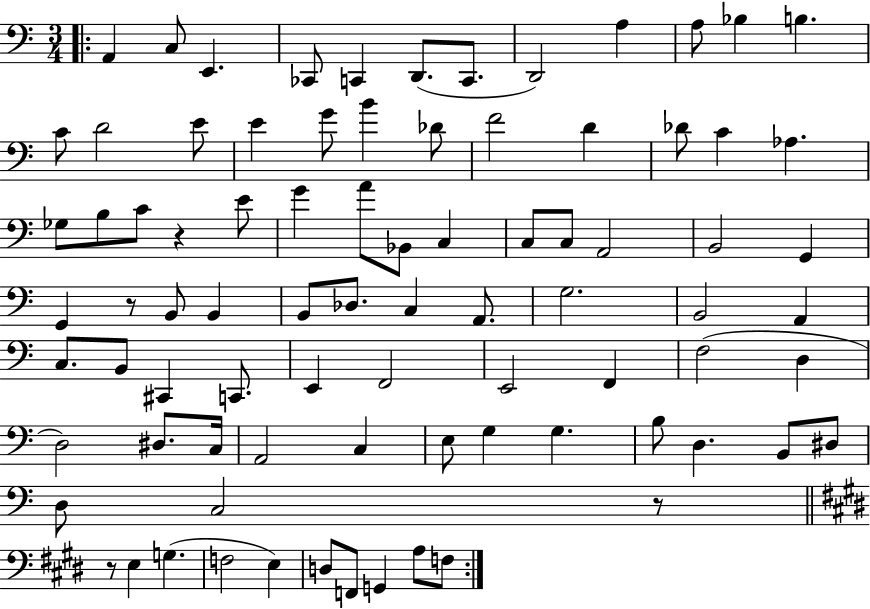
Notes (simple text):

A2/q C3/e E2/q. Cb2/e C2/q D2/e. C2/e. D2/h A3/q A3/e Bb3/q B3/q. C4/e D4/h E4/e E4/q G4/e B4/q Db4/e F4/h D4/q Db4/e C4/q Ab3/q. Gb3/e B3/e C4/e R/q E4/e G4/q A4/e Bb2/e C3/q C3/e C3/e A2/h B2/h G2/q G2/q R/e B2/e B2/q B2/e Db3/e. C3/q A2/e. G3/h. B2/h A2/q C3/e. B2/e C#2/q C2/e. E2/q F2/h E2/h F2/q F3/h D3/q D3/h D#3/e. C3/s A2/h C3/q E3/e G3/q G3/q. B3/e D3/q. B2/e D#3/e D3/e C3/h R/e R/e E3/q G3/q. F3/h E3/q D3/e F2/e G2/q A3/e F3/e